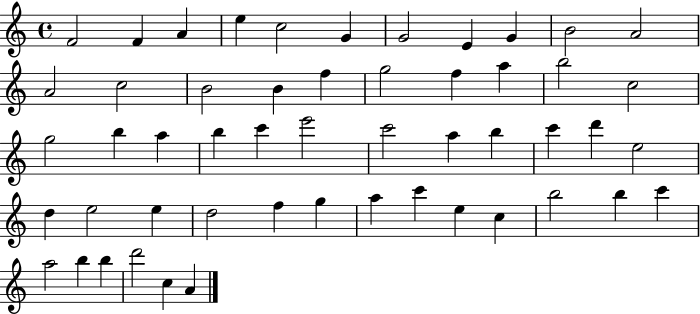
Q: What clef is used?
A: treble